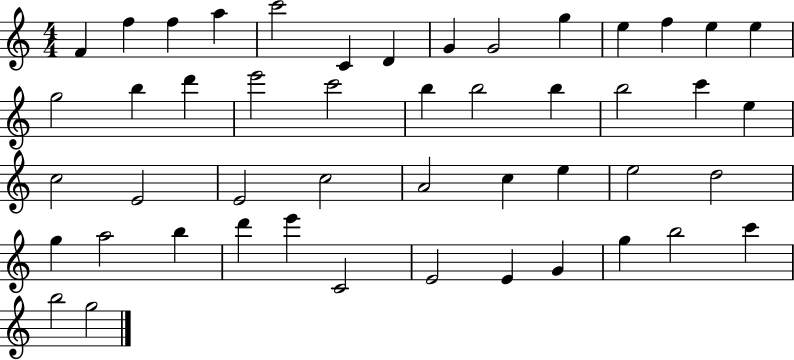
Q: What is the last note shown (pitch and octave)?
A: G5